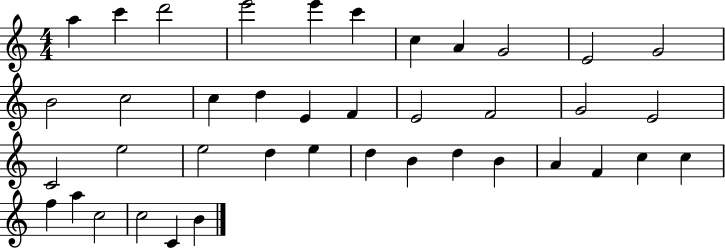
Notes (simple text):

A5/q C6/q D6/h E6/h E6/q C6/q C5/q A4/q G4/h E4/h G4/h B4/h C5/h C5/q D5/q E4/q F4/q E4/h F4/h G4/h E4/h C4/h E5/h E5/h D5/q E5/q D5/q B4/q D5/q B4/q A4/q F4/q C5/q C5/q F5/q A5/q C5/h C5/h C4/q B4/q